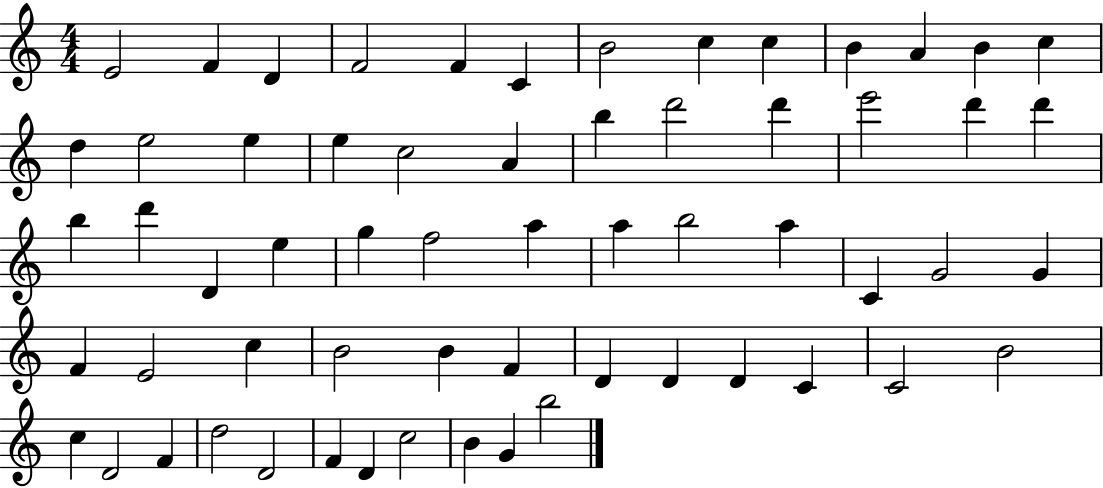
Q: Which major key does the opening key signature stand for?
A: C major